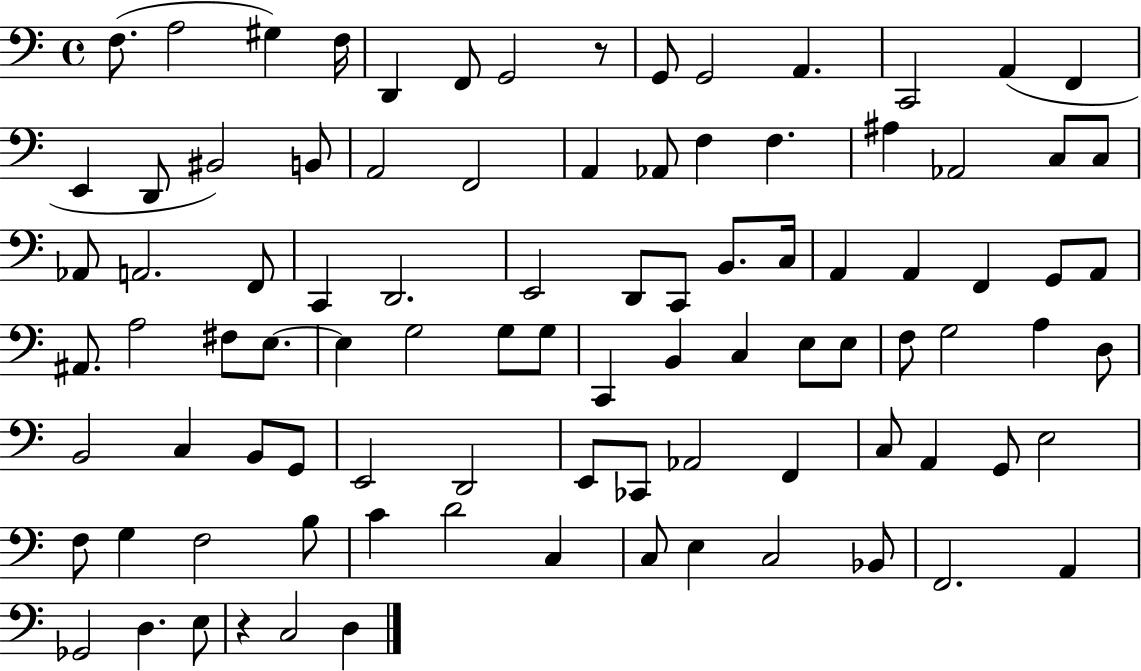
{
  \clef bass
  \time 4/4
  \defaultTimeSignature
  \key c \major
  f8.( a2 gis4) f16 | d,4 f,8 g,2 r8 | g,8 g,2 a,4. | c,2 a,4( f,4 | \break e,4 d,8 bis,2) b,8 | a,2 f,2 | a,4 aes,8 f4 f4. | ais4 aes,2 c8 c8 | \break aes,8 a,2. f,8 | c,4 d,2. | e,2 d,8 c,8 b,8. c16 | a,4 a,4 f,4 g,8 a,8 | \break ais,8. a2 fis8 e8.~ | e4 g2 g8 g8 | c,4 b,4 c4 e8 e8 | f8 g2 a4 d8 | \break b,2 c4 b,8 g,8 | e,2 d,2 | e,8 ces,8 aes,2 f,4 | c8 a,4 g,8 e2 | \break f8 g4 f2 b8 | c'4 d'2 c4 | c8 e4 c2 bes,8 | f,2. a,4 | \break ges,2 d4. e8 | r4 c2 d4 | \bar "|."
}